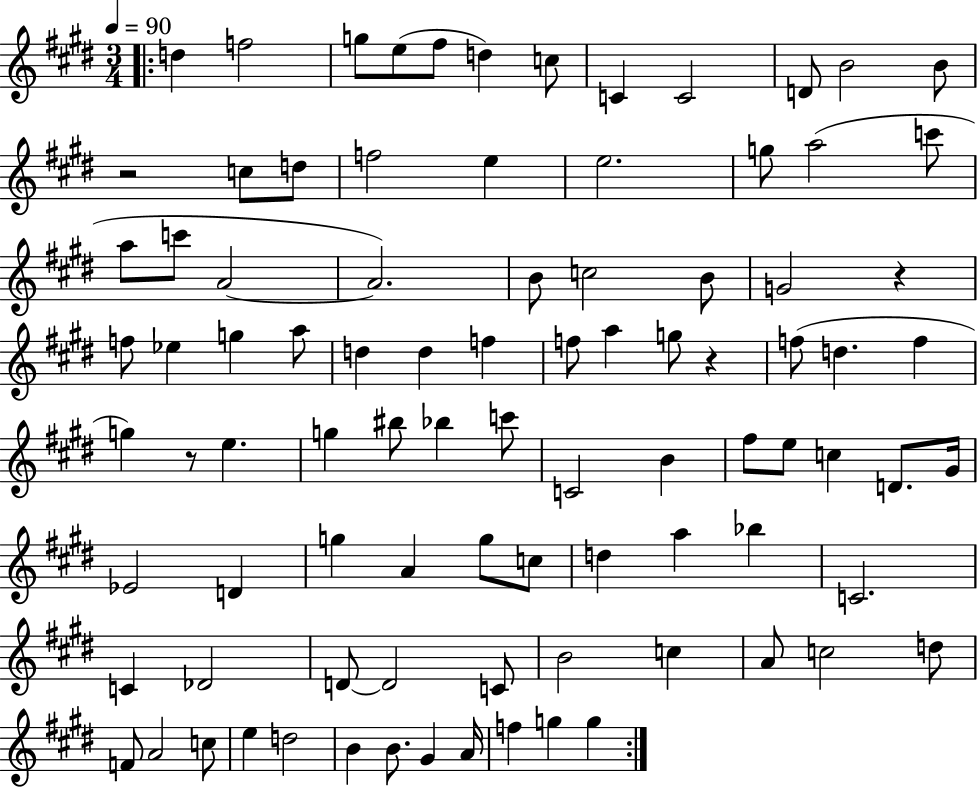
D5/q F5/h G5/e E5/e F#5/e D5/q C5/e C4/q C4/h D4/e B4/h B4/e R/h C5/e D5/e F5/h E5/q E5/h. G5/e A5/h C6/e A5/e C6/e A4/h A4/h. B4/e C5/h B4/e G4/h R/q F5/e Eb5/q G5/q A5/e D5/q D5/q F5/q F5/e A5/q G5/e R/q F5/e D5/q. F5/q G5/q R/e E5/q. G5/q B#5/e Bb5/q C6/e C4/h B4/q F#5/e E5/e C5/q D4/e. G#4/s Eb4/h D4/q G5/q A4/q G5/e C5/e D5/q A5/q Bb5/q C4/h. C4/q Db4/h D4/e D4/h C4/e B4/h C5/q A4/e C5/h D5/e F4/e A4/h C5/e E5/q D5/h B4/q B4/e. G#4/q A4/s F5/q G5/q G5/q